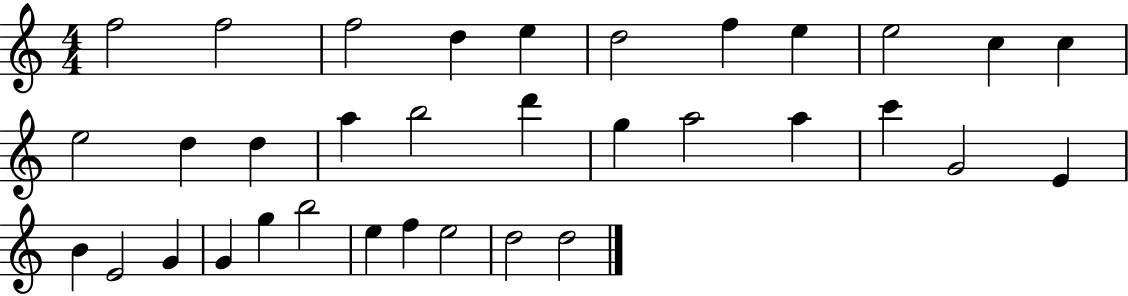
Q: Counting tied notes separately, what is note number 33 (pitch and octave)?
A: D5